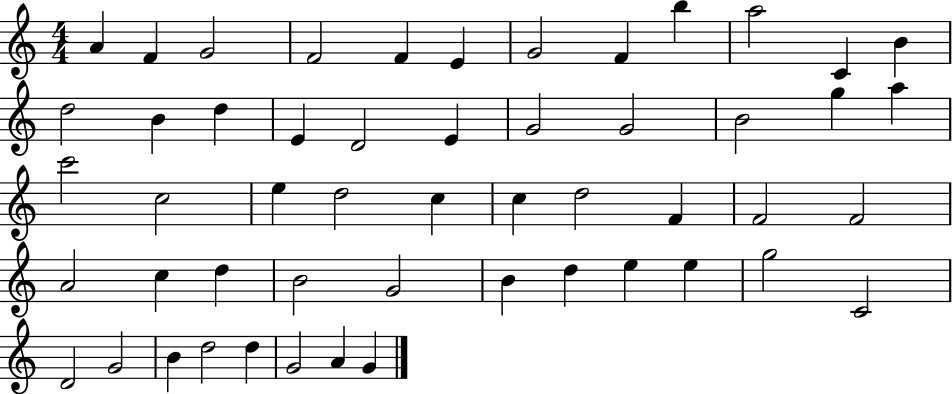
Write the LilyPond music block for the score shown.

{
  \clef treble
  \numericTimeSignature
  \time 4/4
  \key c \major
  a'4 f'4 g'2 | f'2 f'4 e'4 | g'2 f'4 b''4 | a''2 c'4 b'4 | \break d''2 b'4 d''4 | e'4 d'2 e'4 | g'2 g'2 | b'2 g''4 a''4 | \break c'''2 c''2 | e''4 d''2 c''4 | c''4 d''2 f'4 | f'2 f'2 | \break a'2 c''4 d''4 | b'2 g'2 | b'4 d''4 e''4 e''4 | g''2 c'2 | \break d'2 g'2 | b'4 d''2 d''4 | g'2 a'4 g'4 | \bar "|."
}